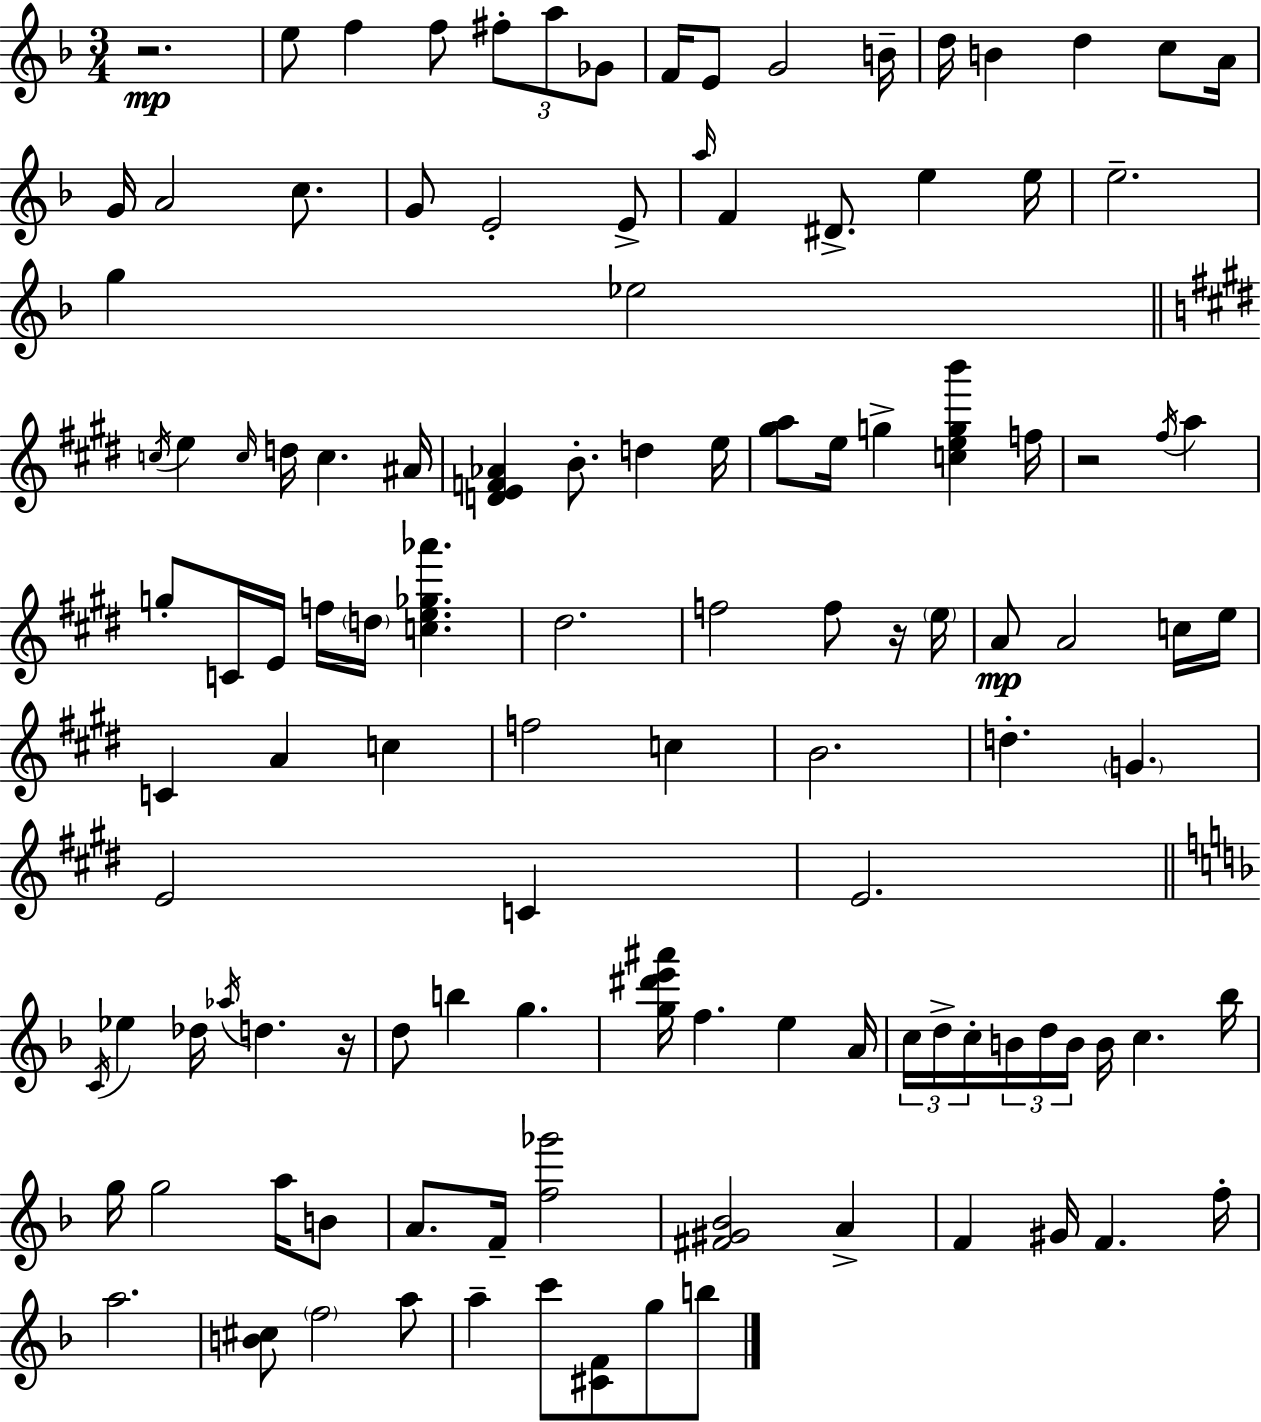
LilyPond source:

{
  \clef treble
  \numericTimeSignature
  \time 3/4
  \key f \major
  r2.\mp | e''8 f''4 f''8 \tuplet 3/2 { fis''8-. a''8 ges'8 } | f'16 e'8 g'2 b'16-- | d''16 b'4 d''4 c''8 a'16 | \break g'16 a'2 c''8. | g'8 e'2-. e'8-> | \grace { a''16 } f'4 dis'8.-> e''4 e''16 | e''2.-- | \break g''4 ees''2 | \bar "||" \break \key e \major \acciaccatura { c''16 } e''4 \grace { c''16 } d''16 c''4. ais'16 | <d' e' f' aes'>4 b'8.-. d''4 e''16 | <gis'' a''>8 e''16 g''4-> <c'' e'' g'' b'''>4 f''16 | r2 \acciaccatura { fis''16 } a''4 | \break g''8-. c'16 e'16 f''16 \parenthesize d''16 <c'' e'' ges'' aes'''>4. | dis''2. | f''2 f''8 r16 \parenthesize e''16 | a'8\mp a'2 c''16 e''16 | \break c'4 a'4 c''4 | f''2 c''4 | b'2. | d''4.-. \parenthesize g'4. | \break e'2 c'4 | e'2. | \bar "||" \break \key d \minor \acciaccatura { c'16 } ees''4 des''16 \acciaccatura { aes''16 } d''4. r16 | d''8 b''4 g''4. | <g'' dis''' e''' ais'''>16 f''4. e''4 a'16 | \tuplet 3/2 { c''16 d''16-> c''16-. } \tuplet 3/2 { b'16 d''16 b'16 } b'16 c''4. bes''16 | \break g''16 g''2 a''16 b'8 | a'8. f'16-- <f'' ges'''>2 | <fis' gis' bes'>2 a'4-> | f'4 gis'16 f'4. f''16-. | \break a''2. | <b' cis''>8 \parenthesize f''2 a''8 | a''4-- c'''8 <cis' f'>8 g''8 b''8 | \bar "|."
}